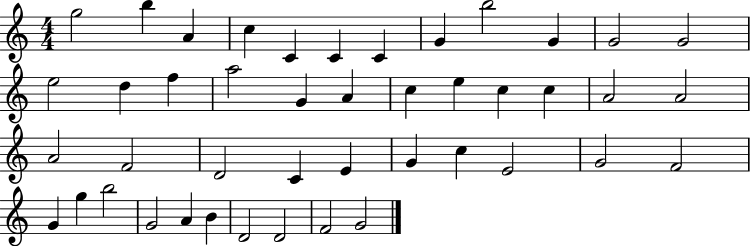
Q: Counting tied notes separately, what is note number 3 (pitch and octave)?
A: A4